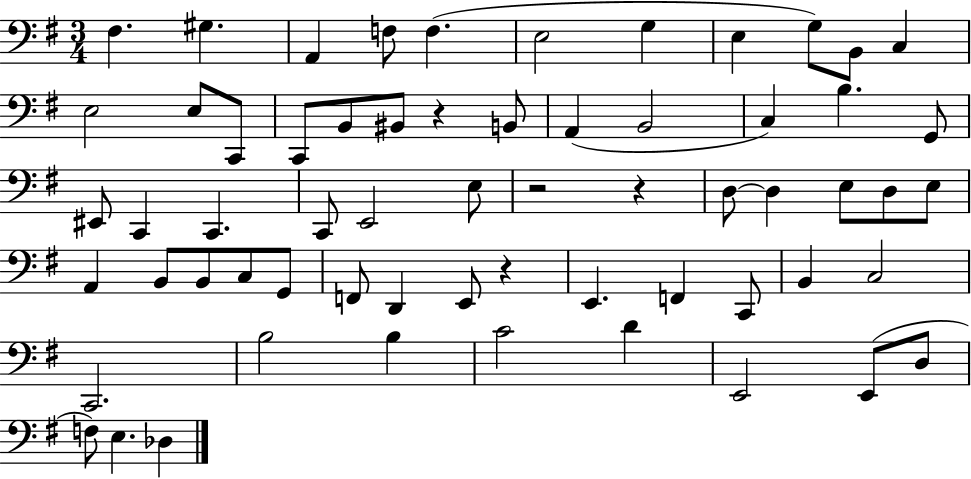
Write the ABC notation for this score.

X:1
T:
M:3/4
L:1/8
K:G clef=bass
F,3 ^G,3 | A,,2 =F, (=F,3 | E,4 G,2 | E,2 G,) B,, C,2 |
E,4 E, C,, | C,, B,, ^B,, z2 =B,, | (A,,2 B,,4 | C,2) B,3 G,, |
^E,, C,,2 C,,3 | C,, E,,4 E, | z4 z2 | D,- D,2 E, D, E, |
A,,2 B,, B,, C, G,, | =F,, D,,2 E,, z2 | E,,3 =F,,2 C,, | B,,2 C,4 |
C,,6 | B,4 B,2 | C4 D2 | E,,4 (E,, D, |
=F,) E,3 _D,2 |]